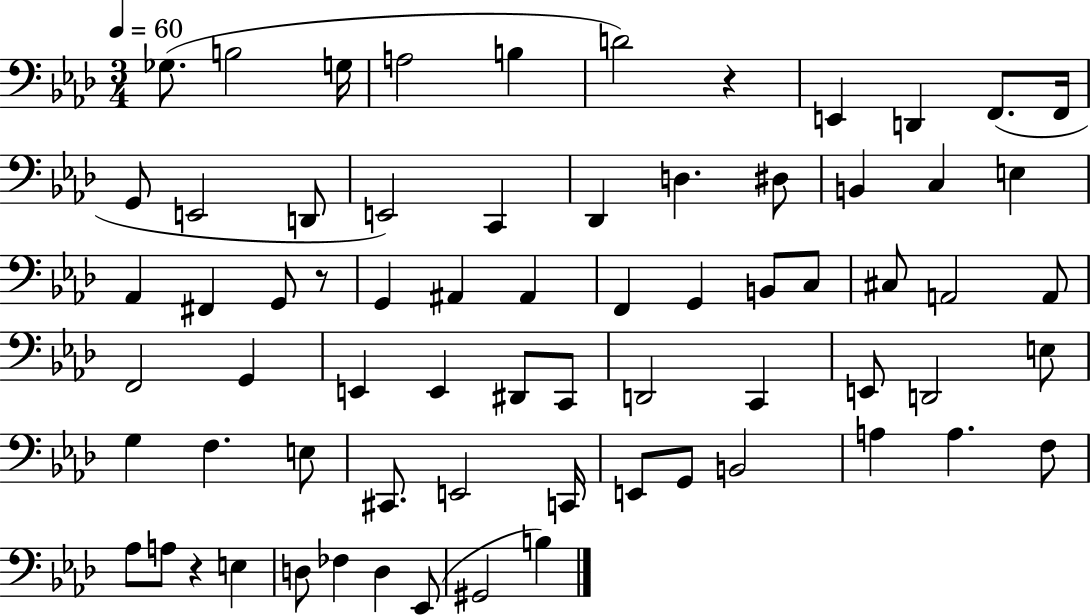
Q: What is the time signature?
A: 3/4